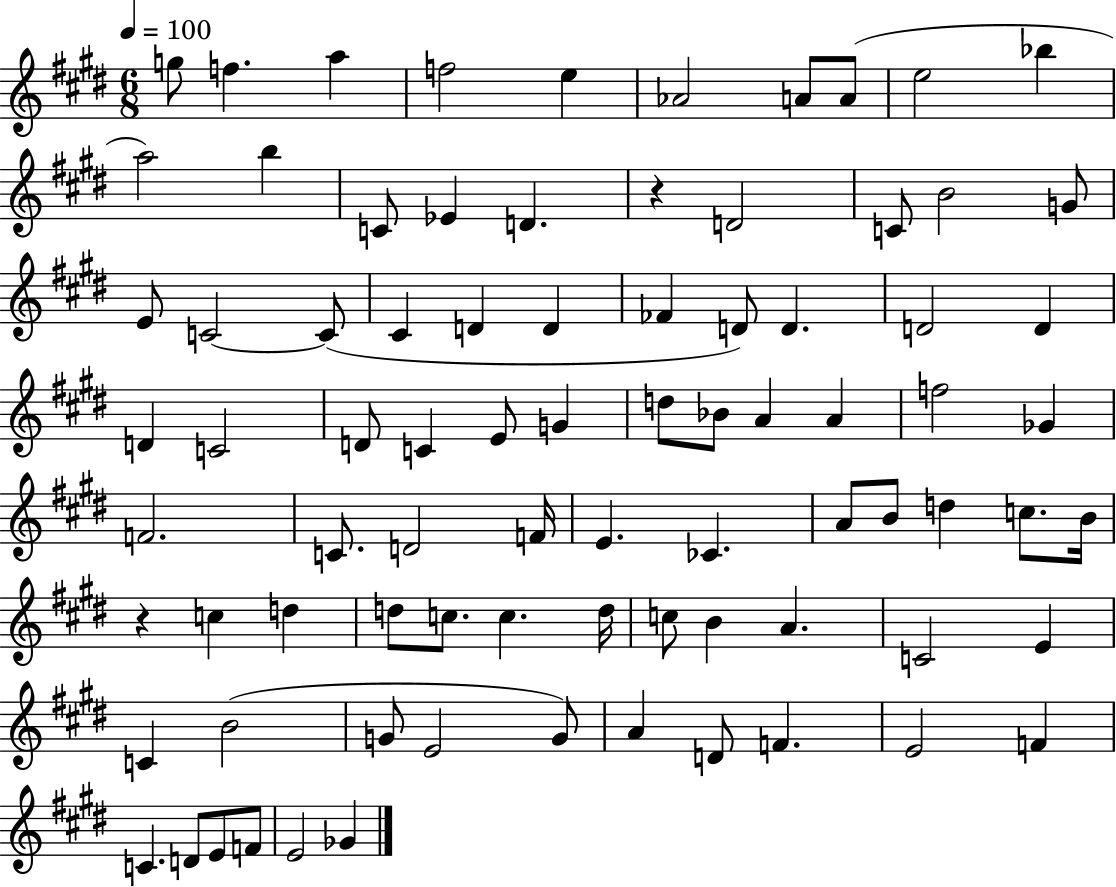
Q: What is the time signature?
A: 6/8